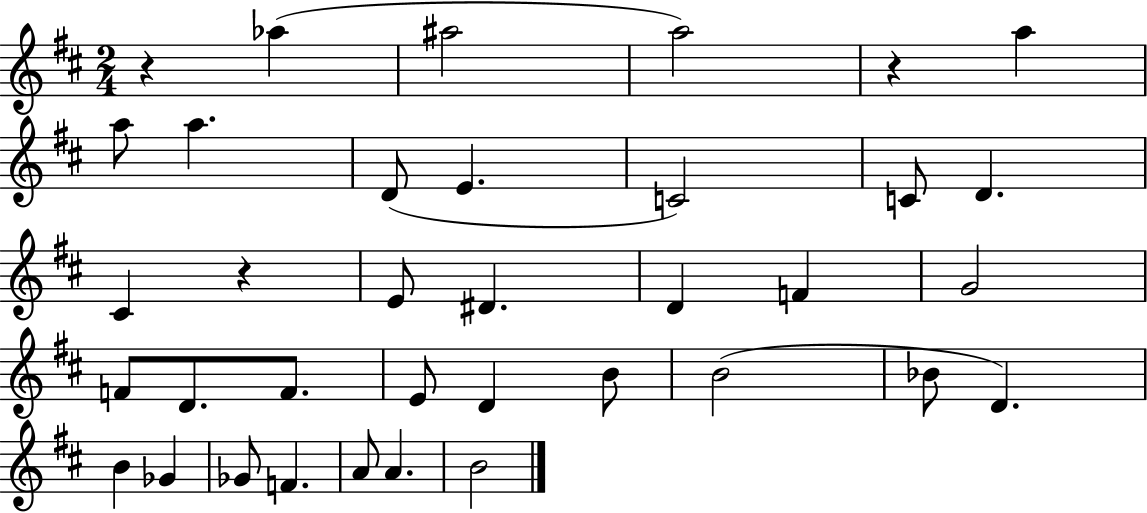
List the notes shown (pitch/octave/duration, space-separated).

R/q Ab5/q A#5/h A5/h R/q A5/q A5/e A5/q. D4/e E4/q. C4/h C4/e D4/q. C#4/q R/q E4/e D#4/q. D4/q F4/q G4/h F4/e D4/e. F4/e. E4/e D4/q B4/e B4/h Bb4/e D4/q. B4/q Gb4/q Gb4/e F4/q. A4/e A4/q. B4/h